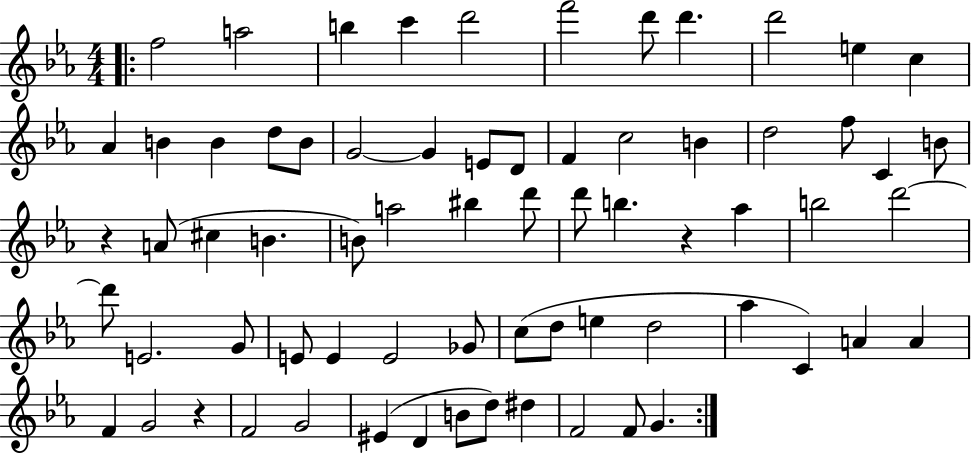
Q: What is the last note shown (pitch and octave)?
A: G4